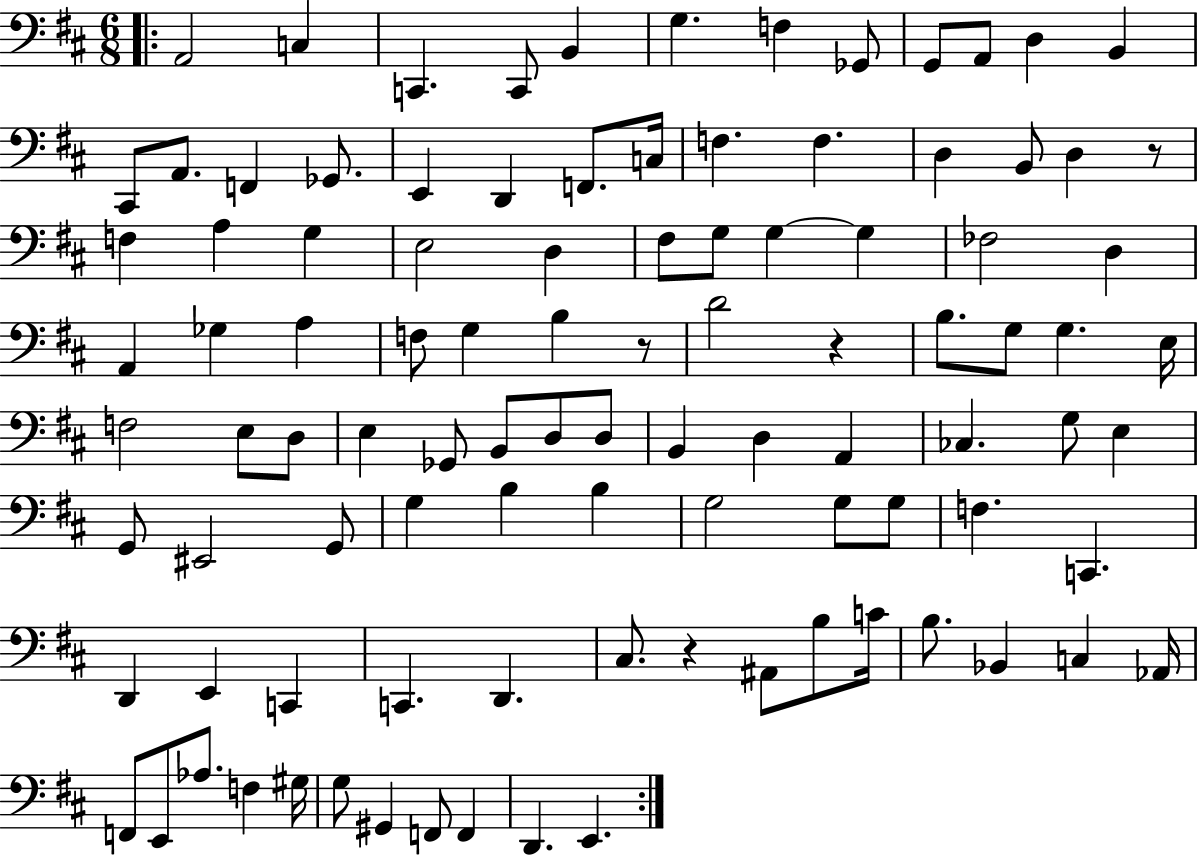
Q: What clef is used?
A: bass